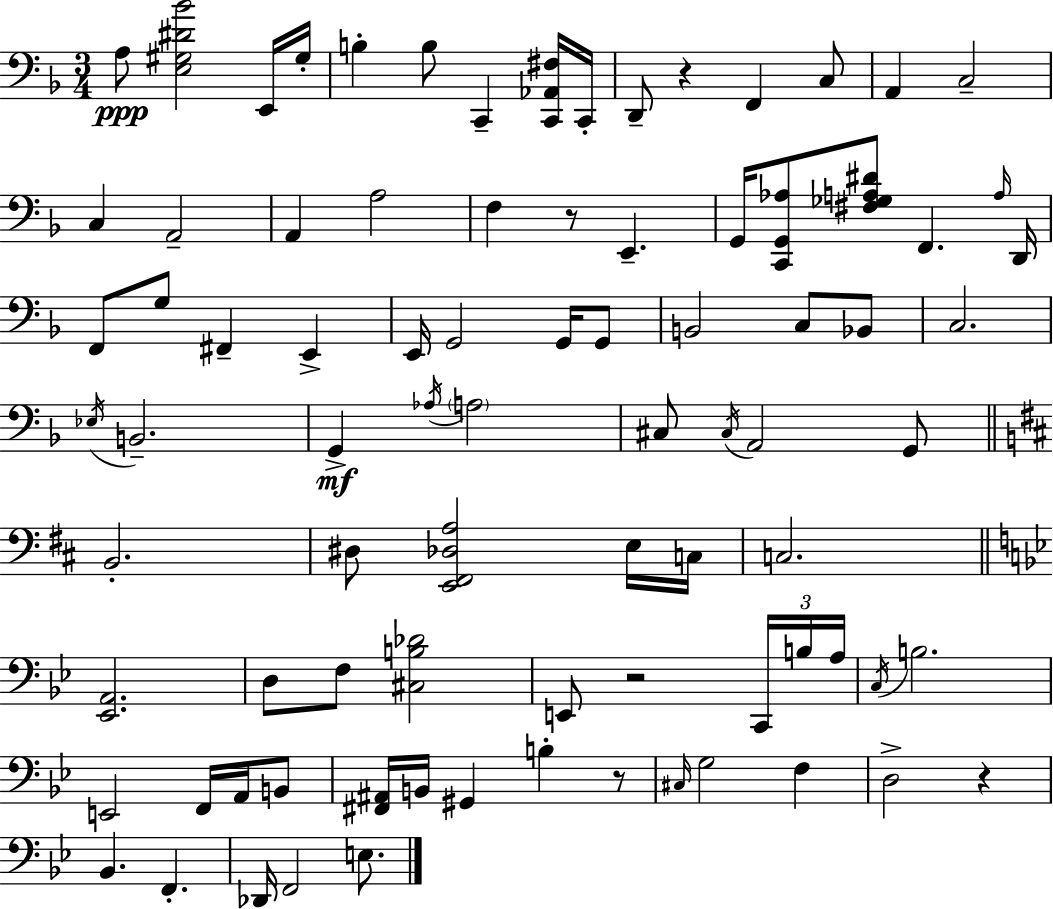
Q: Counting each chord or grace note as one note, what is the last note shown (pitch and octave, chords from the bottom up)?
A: E3